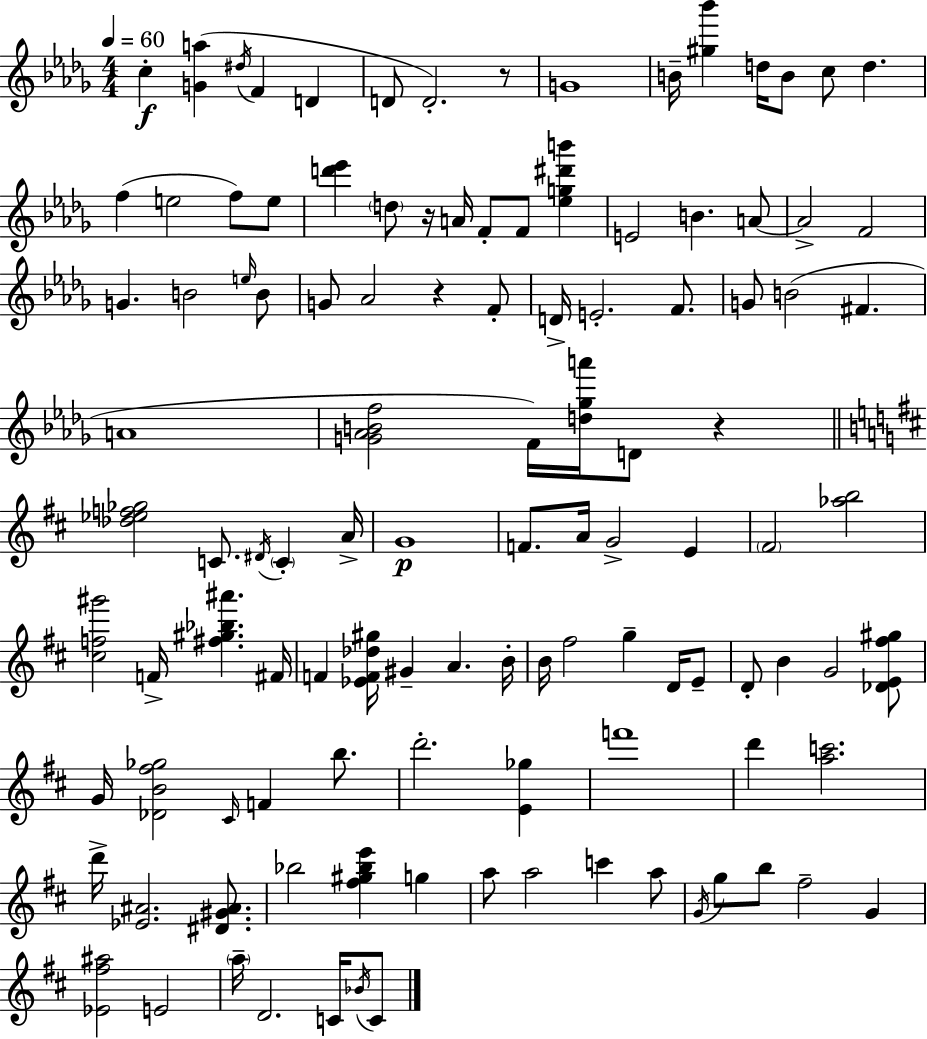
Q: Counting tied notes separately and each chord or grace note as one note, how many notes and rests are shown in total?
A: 113